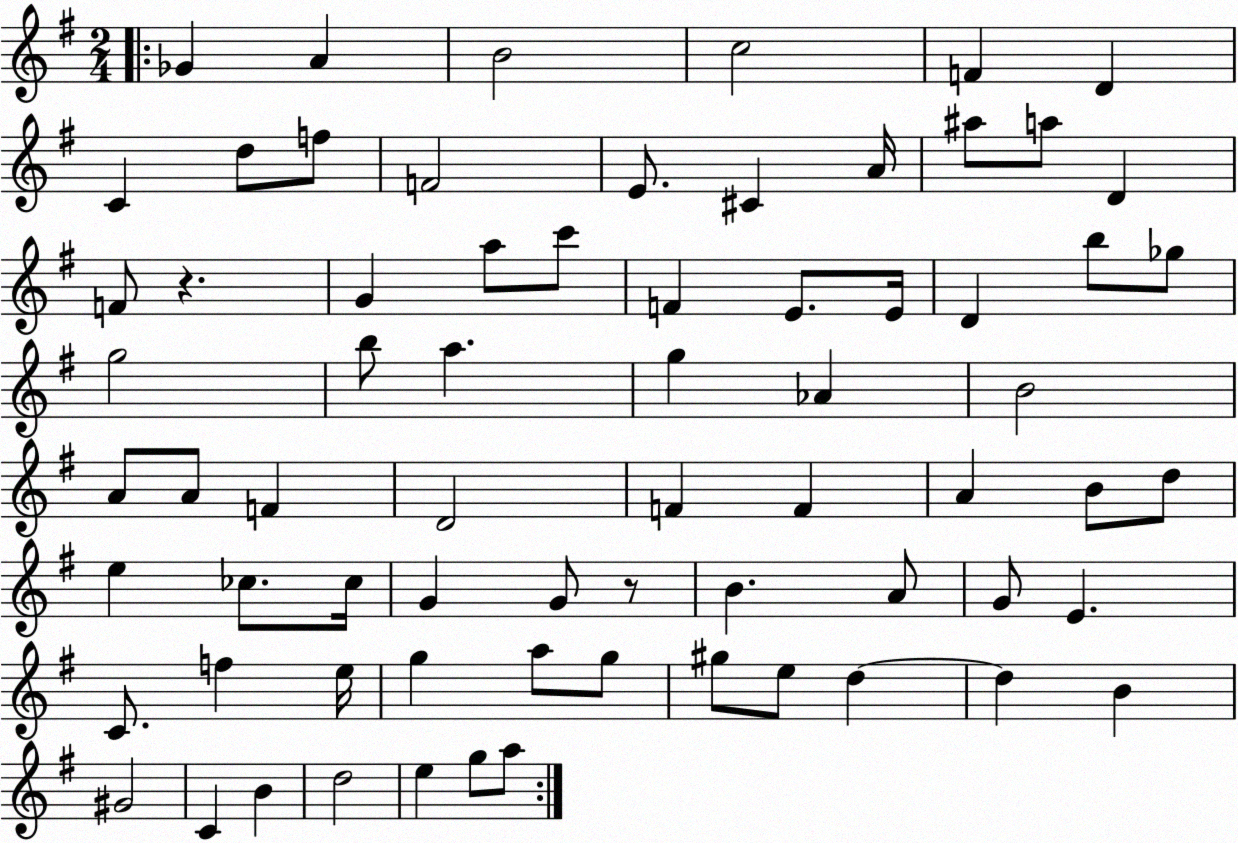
X:1
T:
M:2/4
L:1/8
K:G
|: _G2 A2 | B4 | c4 | =F2 D2 |
C2 d =f | =F4 | E3/2 ^C2 A/2 | ^a =a D2 |
=F z3 | G2 a c' | =F2 E3/2 E/2 | D2 b _g |
g4 | b a3 | g2 _A2 | B4 |
A A =F2 | D4 | =F2 =F2 | A2 B d |
e2 _c3/2 _c/2 | G2 G z | B3 A | G E3 |
C3/2 =f2 e/2 | g2 a g | ^g e d2- | d2 B2 |
^G4 | C2 B2 | d4 | e2 g a :|